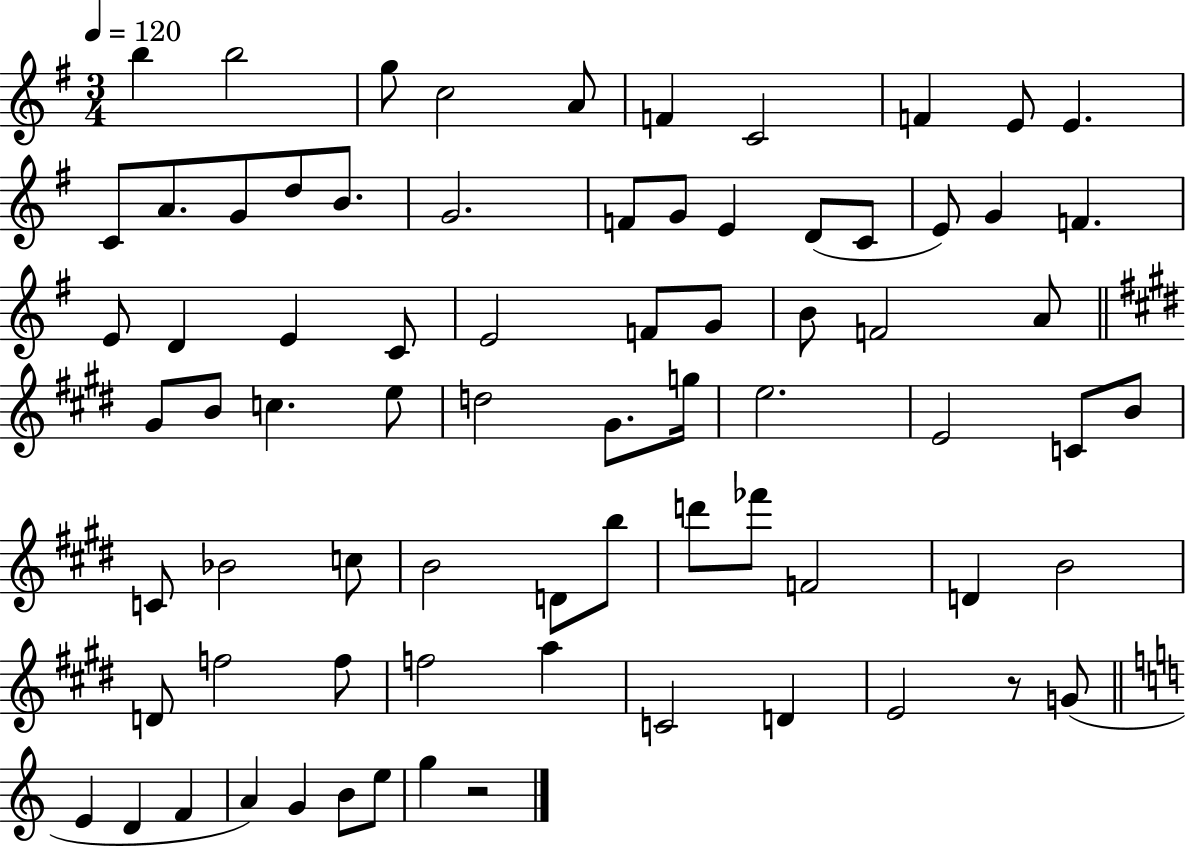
X:1
T:
M:3/4
L:1/8
Q:1/4=120
K:G
b2 b4 | g c4 A | =F2 C4 | =F2 E E3 |
C A3/2 G d B3/2 | G6 | =F G E2 (D C | E) G2 =F3 |
E D2 E2 C | E4 =F G | B =F4 A ||
K:E
G B =c3 e | =d4 G3/2 =g/2 | e6 | E4 =C B |
=C _B4 =c | B4 =D b | =d' _f' =F4 | =D2 B4 |
=D =f4 =f | =f4 a2 | =C4 =D2 | E4 z (=G ||
K:Am
E2 D2 F2 | A2) G2 B e | g2 z4 |]